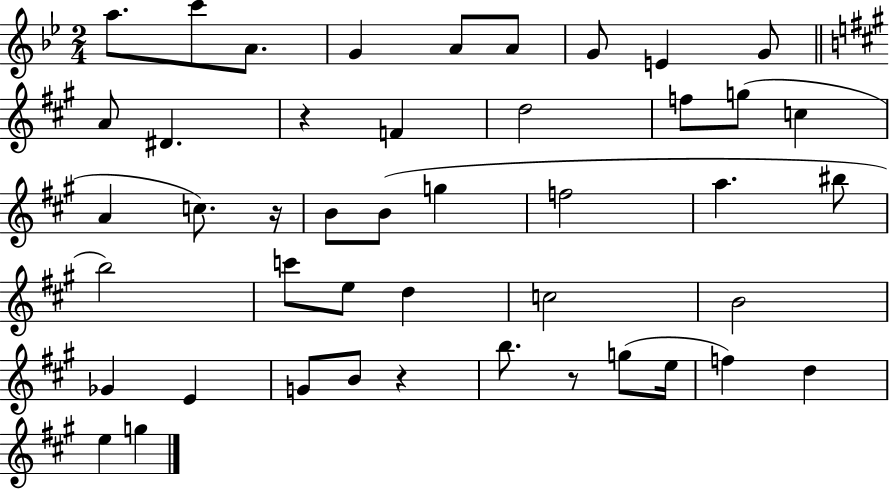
X:1
T:
M:2/4
L:1/8
K:Bb
a3/2 c' A3/2 | G2 A A | G =E2 G ||
K:A
A ^D3 | z2 =F2 | d4 | =f (=g =c2 |
A2 =c3/2) z/2 | B (B =g2 | =f4 | a3 ^b |
b4) | =c' e d2 | =c4 | B4 |
_G2 E2 | =G B z2 | b3/2 z (=g e/2 | =f2) d2 |
e2 =g2 |]